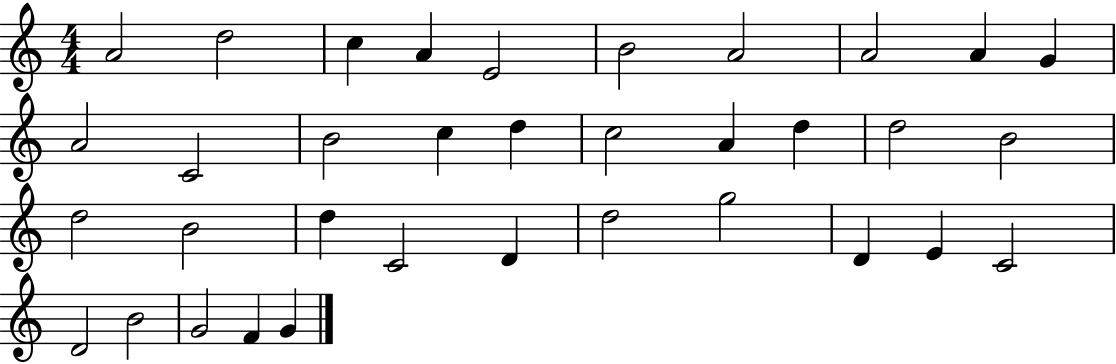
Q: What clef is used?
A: treble